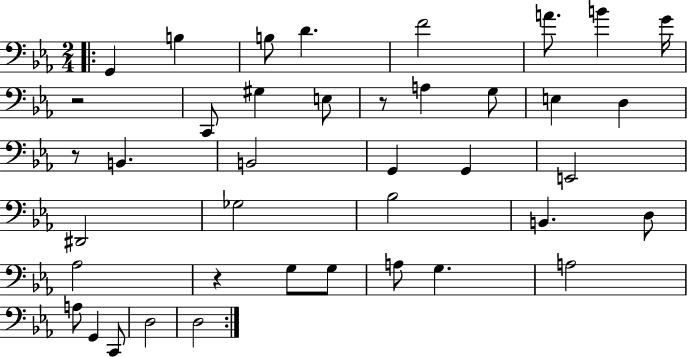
{
  \clef bass
  \numericTimeSignature
  \time 2/4
  \key ees \major
  \repeat volta 2 { \bar ".|:" g,4 b4 | b8 d'4. | f'2 | a'8. b'4 g'16 | \break r2 | c,8 gis4 e8 | r8 a4 g8 | e4 d4 | \break r8 b,4. | b,2 | g,4 g,4 | e,2 | \break dis,2 | ges2 | bes2 | b,4. d8 | \break aes2 | r4 g8 g8 | a8 g4. | a2 | \break a8 g,4 c,8 | d2 | d2 | }
}